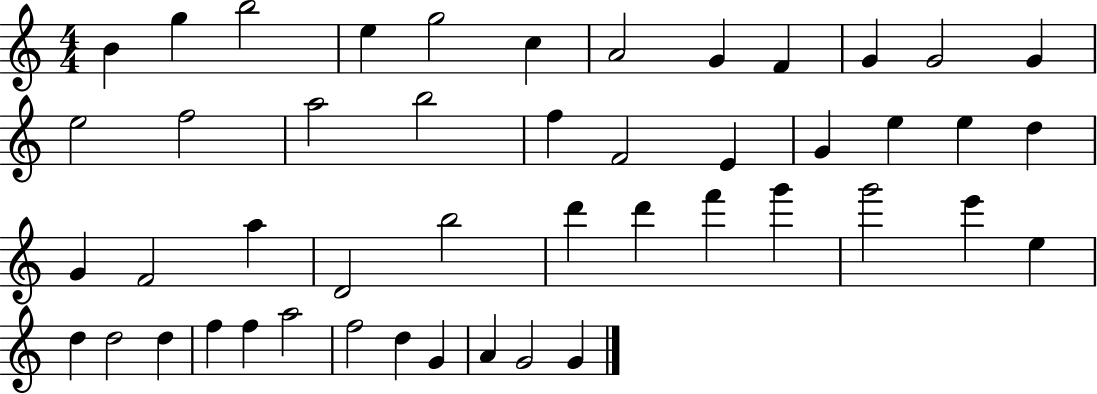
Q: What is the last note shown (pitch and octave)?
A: G4